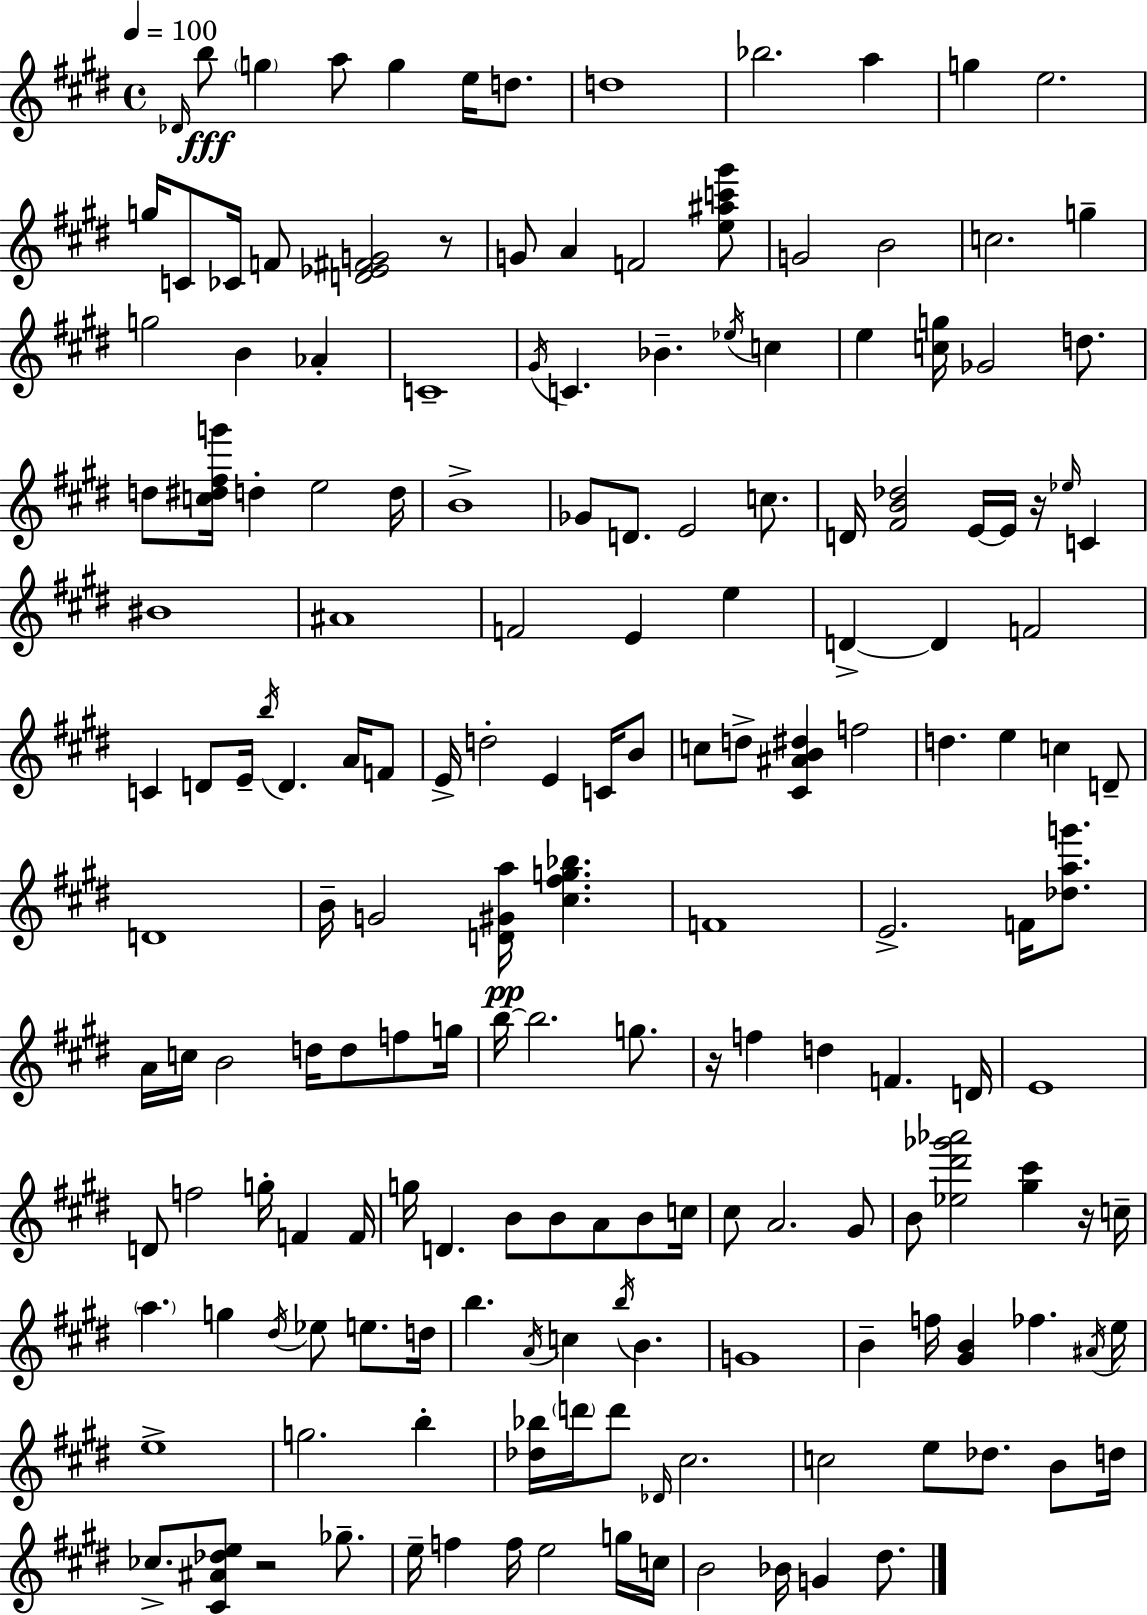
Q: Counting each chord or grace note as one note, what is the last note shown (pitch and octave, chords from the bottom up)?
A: D#5